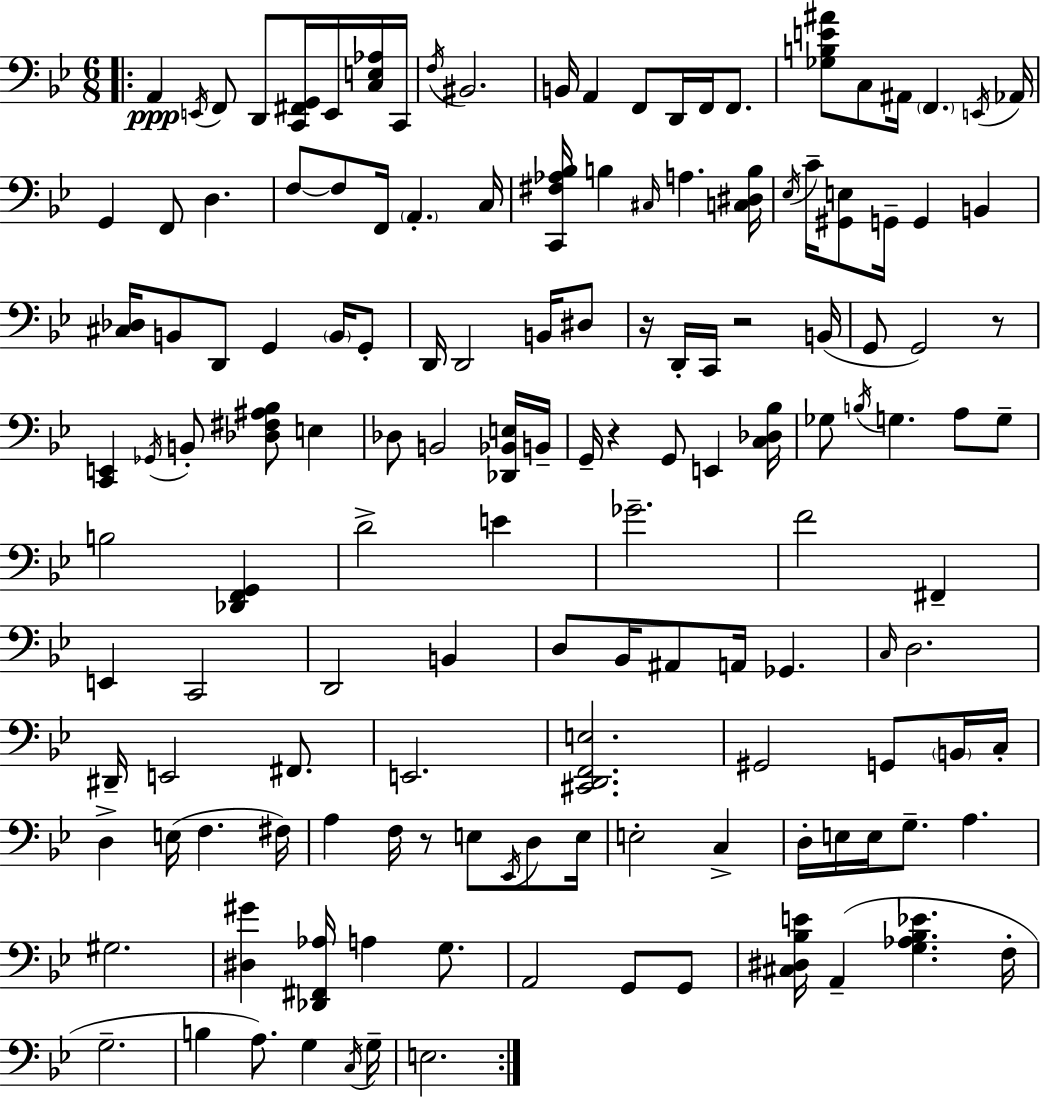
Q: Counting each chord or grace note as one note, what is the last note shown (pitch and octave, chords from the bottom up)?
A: E3